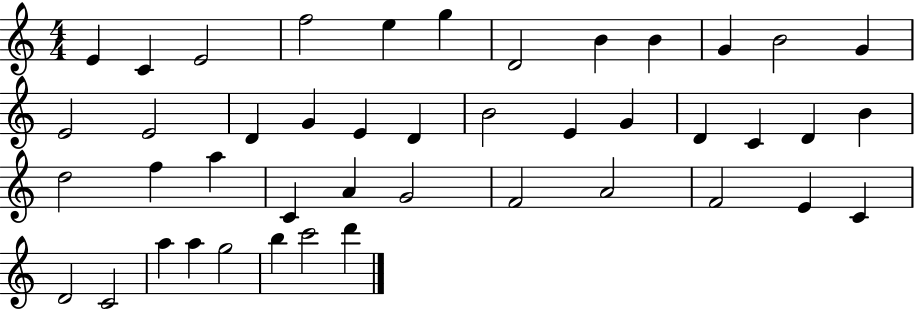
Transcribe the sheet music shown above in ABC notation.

X:1
T:
M:4/4
L:1/8
K:C
E2 C2 E4 | f4 e2 g2 | D4 B2 B2 | G2 B4 G2 |
E4 E4 | D2 G2 E2 D2 | B4 E2 G2 | D2 C2 D2 B2 |
d4 f2 a2 | C2 A2 G4 | F4 A4 | F4 E2 C2 |
D4 C4 | a2 a2 g4 | b2 c'4 d'2 |]